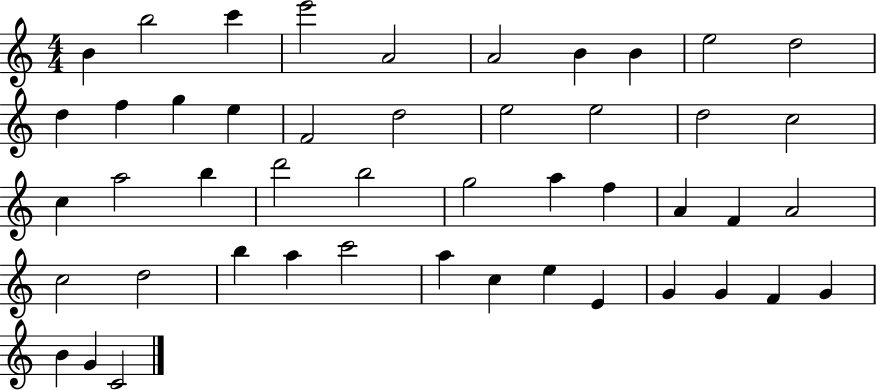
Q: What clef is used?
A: treble